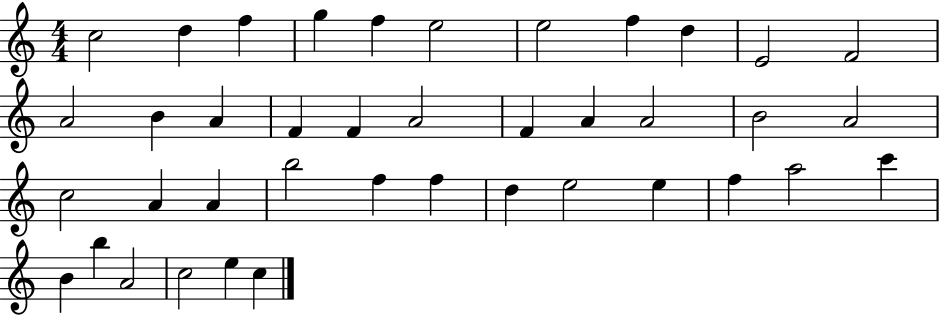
{
  \clef treble
  \numericTimeSignature
  \time 4/4
  \key c \major
  c''2 d''4 f''4 | g''4 f''4 e''2 | e''2 f''4 d''4 | e'2 f'2 | \break a'2 b'4 a'4 | f'4 f'4 a'2 | f'4 a'4 a'2 | b'2 a'2 | \break c''2 a'4 a'4 | b''2 f''4 f''4 | d''4 e''2 e''4 | f''4 a''2 c'''4 | \break b'4 b''4 a'2 | c''2 e''4 c''4 | \bar "|."
}